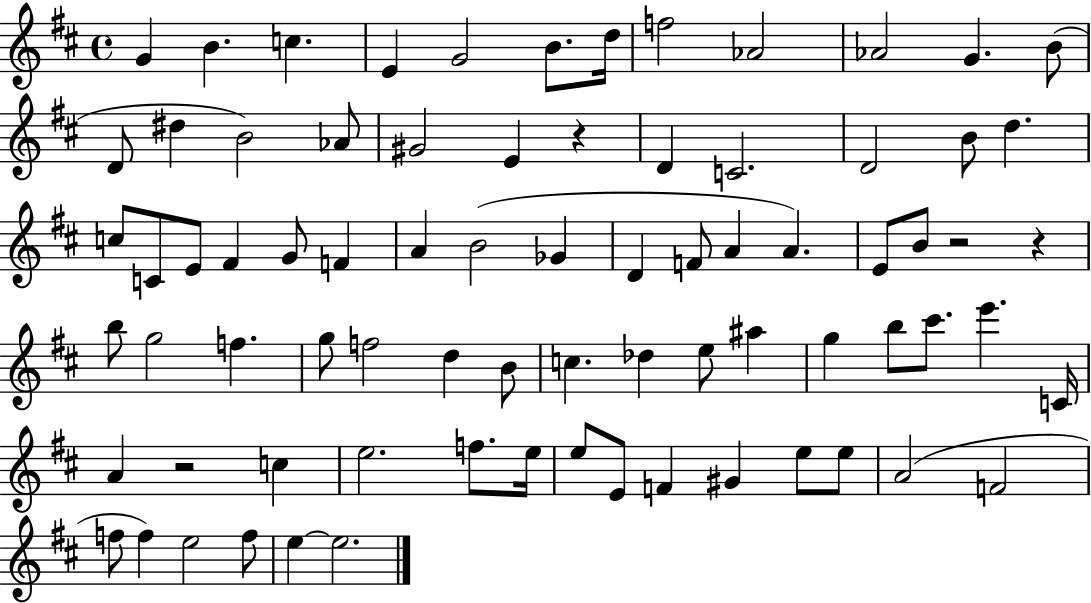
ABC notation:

X:1
T:
M:C
L:1/8
K:D
G2 B3 =c3 | E2 G4 B3/2 d/2 | =f4 _A4 | _A4 G3 (B |
D ^d2 B4) _A | ^G4 E2 z2 | D2 =C6 | D4 B d3 |
=c =C E F2 G =F2 | A2 (B4 _G2 | D2 =F A2 A3) | E B z4 z2 |
b g4 =f3 | g =f4 d2 B | =c3 _d2 e ^a2 | g2 b c'3/2 e'3 =C/2 |
A2 z4 =c2 | e6 =f3/2 e/2 | e E =F2 ^G2 e e | (A4 =F4 |
=f =f2) e4 =f | e2- e6 |]